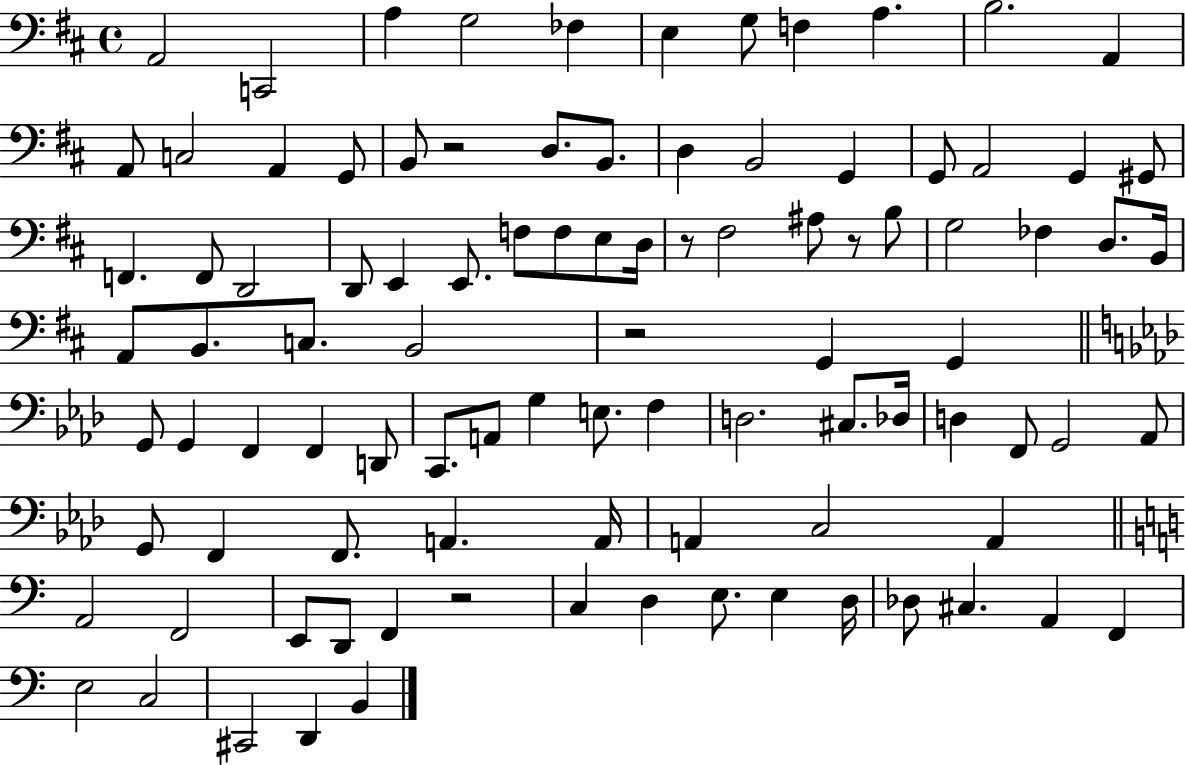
A2/h C2/h A3/q G3/h Fb3/q E3/q G3/e F3/q A3/q. B3/h. A2/q A2/e C3/h A2/q G2/e B2/e R/h D3/e. B2/e. D3/q B2/h G2/q G2/e A2/h G2/q G#2/e F2/q. F2/e D2/h D2/e E2/q E2/e. F3/e F3/e E3/e D3/s R/e F#3/h A#3/e R/e B3/e G3/h Fb3/q D3/e. B2/s A2/e B2/e. C3/e. B2/h R/h G2/q G2/q G2/e G2/q F2/q F2/q D2/e C2/e. A2/e G3/q E3/e. F3/q D3/h. C#3/e. Db3/s D3/q F2/e G2/h Ab2/e G2/e F2/q F2/e. A2/q. A2/s A2/q C3/h A2/q A2/h F2/h E2/e D2/e F2/q R/h C3/q D3/q E3/e. E3/q D3/s Db3/e C#3/q. A2/q F2/q E3/h C3/h C#2/h D2/q B2/q